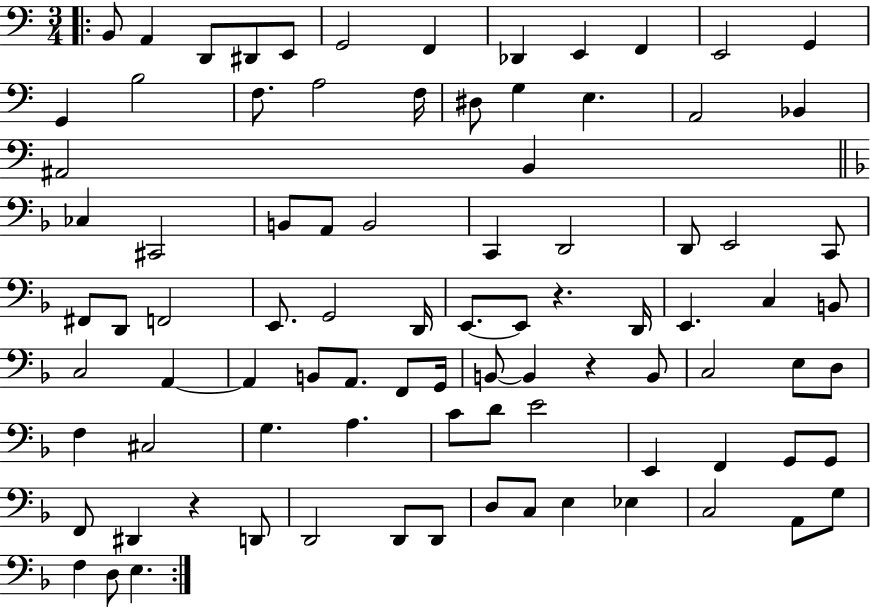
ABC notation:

X:1
T:
M:3/4
L:1/8
K:C clef=bass
|: B,, A,,2 D,, ^D,, E,, | G,,4 F,,2 | _D,,2 E,,2 F,,2 | E,,4 G,,2 |
G,,2 B,4 | F,3/2 A,4 F,/2 | ^D, G,2 E,3 | A,,4 _B,,2 |
^A,,4 B,,2 ||
K:F clef=bass
_C,2 ^C,,4 | =B,, A,, =B,,4 | C,,2 D,,4 | D,, E,,4 C,, |
^F,, D,, =F,,4 | E,,3/2 G,,4 D,,/2 | E,,3/2- E,, z3 D,,/2 | E,,3 C,2 =B,, |
C,4 A,,2- | A,,2 =B,, A,,3/2 F,, G,,/2 | =B,,- =B,,2 z2 =B,, | C,4 E, D, |
F,2 ^C,4 | G,3 A,3 | C D E4 | E,,2 F,,2 G,, G,, |
F,, ^D,,2 z2 =D,, | D,,4 D,, D,, | D, C, E,2 _E,2 | C,4 A,, G, |
F,2 D, E,3 :|